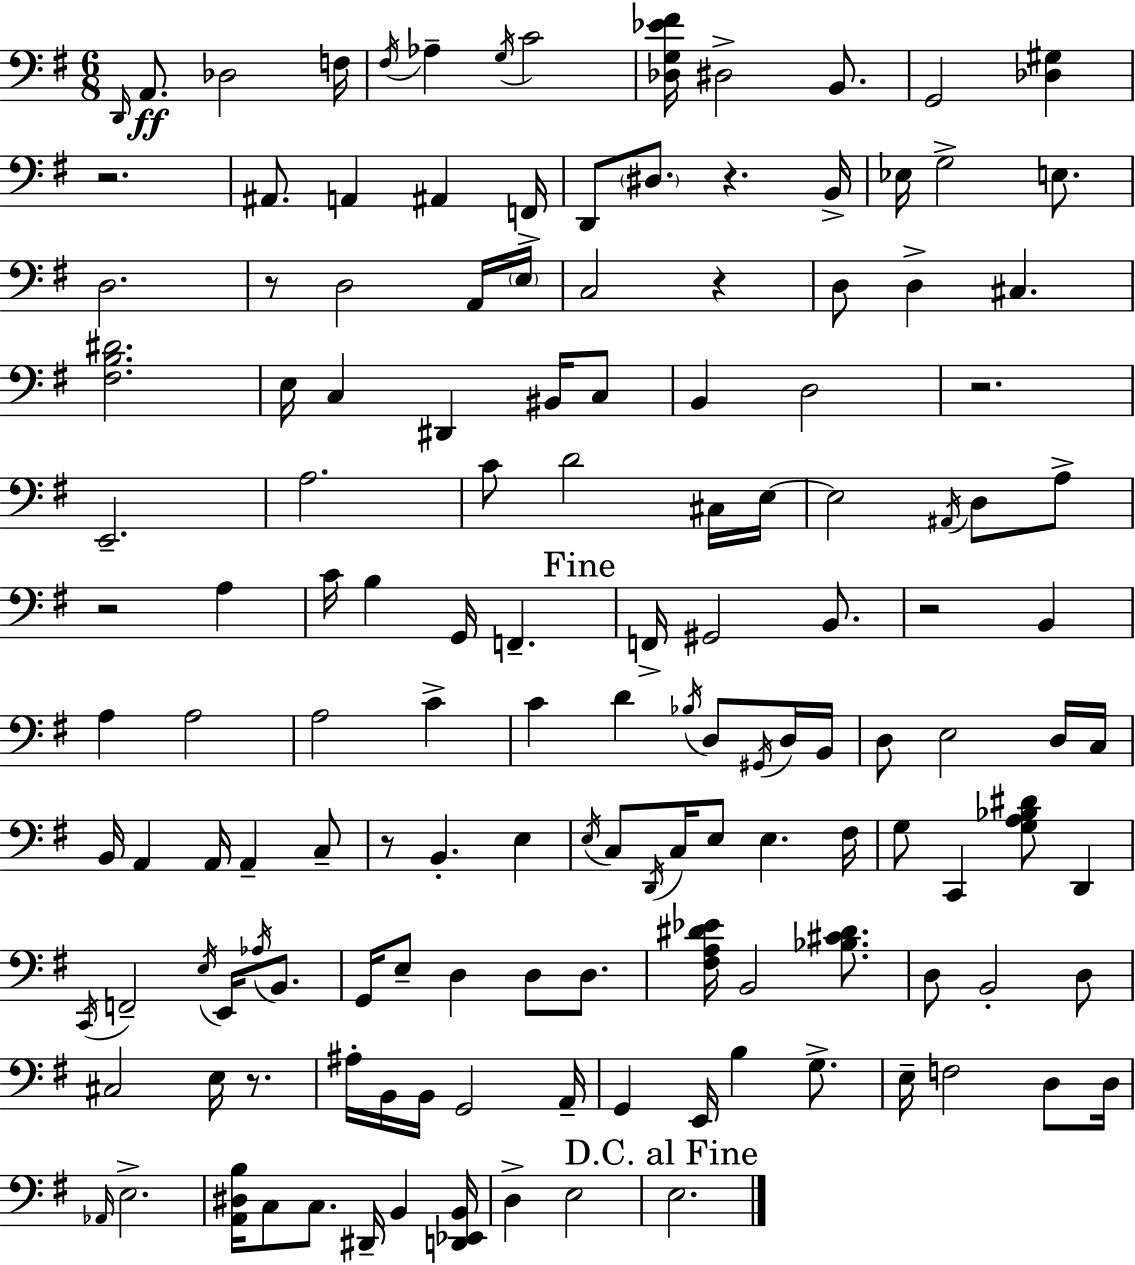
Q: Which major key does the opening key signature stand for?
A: G major